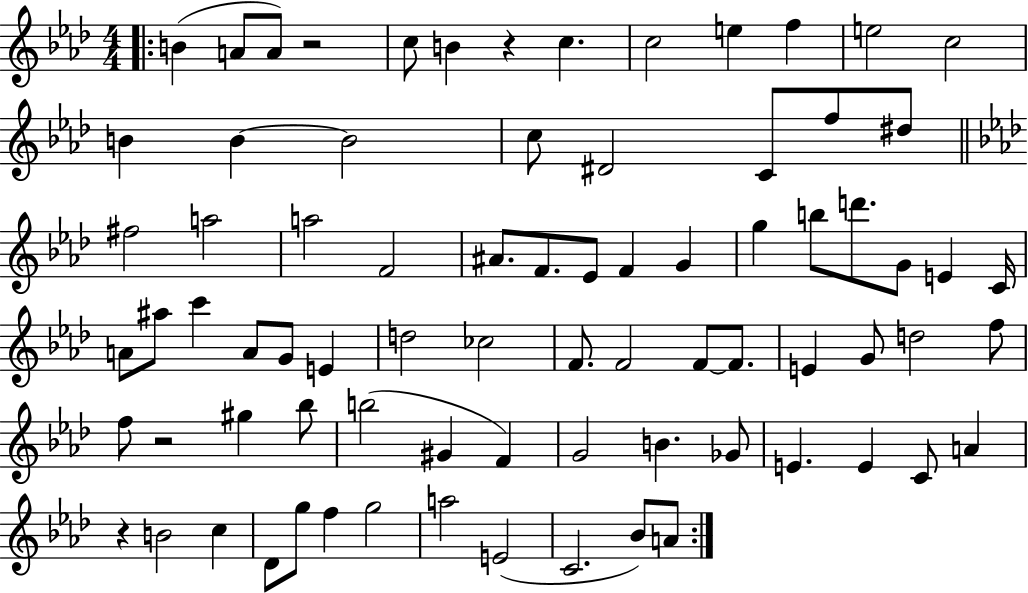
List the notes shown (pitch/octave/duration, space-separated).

B4/q A4/e A4/e R/h C5/e B4/q R/q C5/q. C5/h E5/q F5/q E5/h C5/h B4/q B4/q B4/h C5/e D#4/h C4/e F5/e D#5/e F#5/h A5/h A5/h F4/h A#4/e. F4/e. Eb4/e F4/q G4/q G5/q B5/e D6/e. G4/e E4/q C4/s A4/e A#5/e C6/q A4/e G4/e E4/q D5/h Cb5/h F4/e. F4/h F4/e F4/e. E4/q G4/e D5/h F5/e F5/e R/h G#5/q Bb5/e B5/h G#4/q F4/q G4/h B4/q. Gb4/e E4/q. E4/q C4/e A4/q R/q B4/h C5/q Db4/e G5/e F5/q G5/h A5/h E4/h C4/h. Bb4/e A4/e